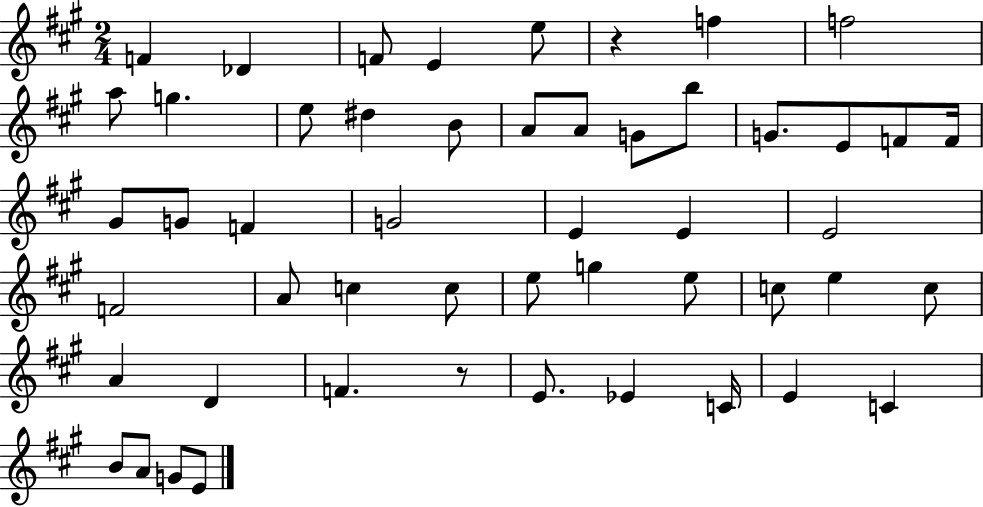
F4/q Db4/q F4/e E4/q E5/e R/q F5/q F5/h A5/e G5/q. E5/e D#5/q B4/e A4/e A4/e G4/e B5/e G4/e. E4/e F4/e F4/s G#4/e G4/e F4/q G4/h E4/q E4/q E4/h F4/h A4/e C5/q C5/e E5/e G5/q E5/e C5/e E5/q C5/e A4/q D4/q F4/q. R/e E4/e. Eb4/q C4/s E4/q C4/q B4/e A4/e G4/e E4/e